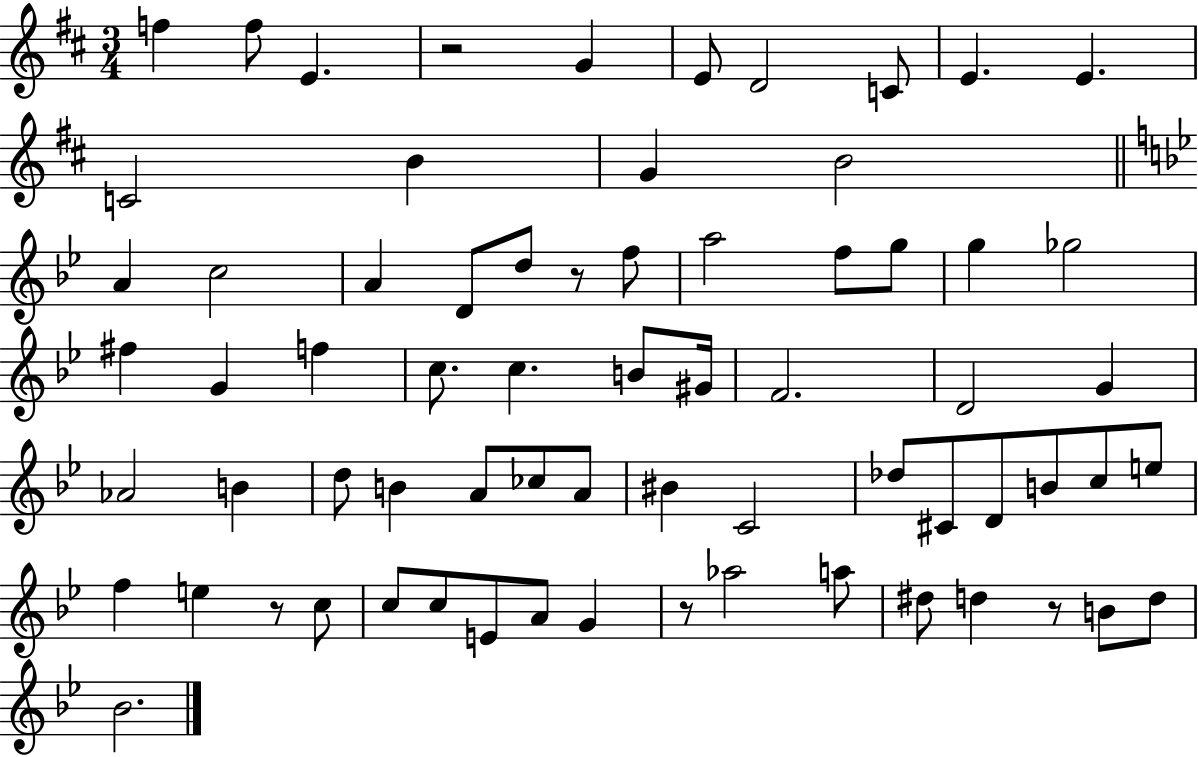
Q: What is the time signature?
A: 3/4